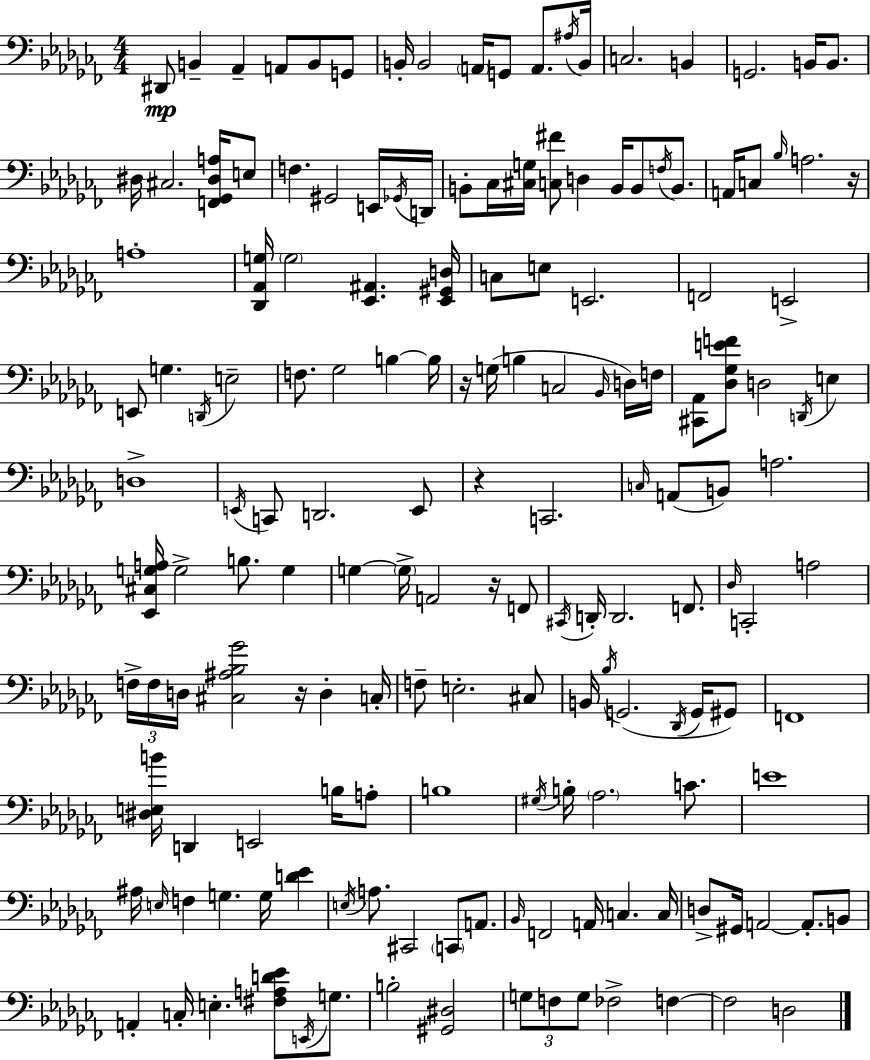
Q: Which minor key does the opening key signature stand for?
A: Ab minor